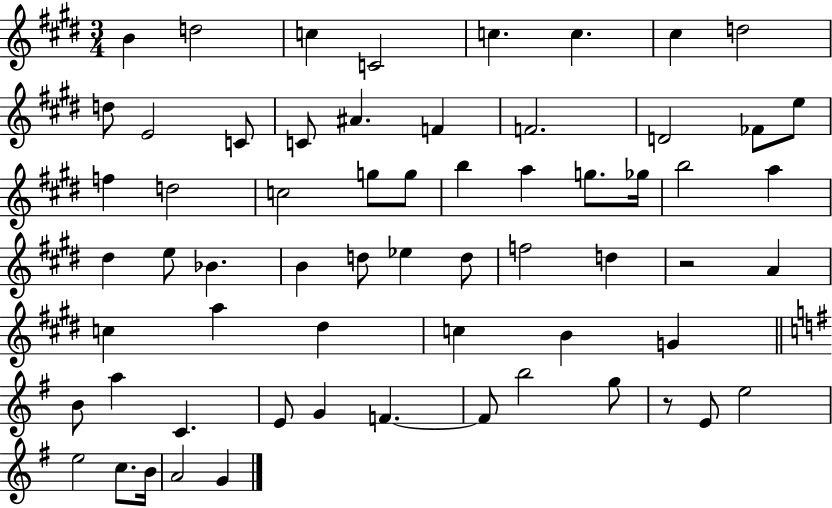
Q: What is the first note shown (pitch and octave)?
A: B4